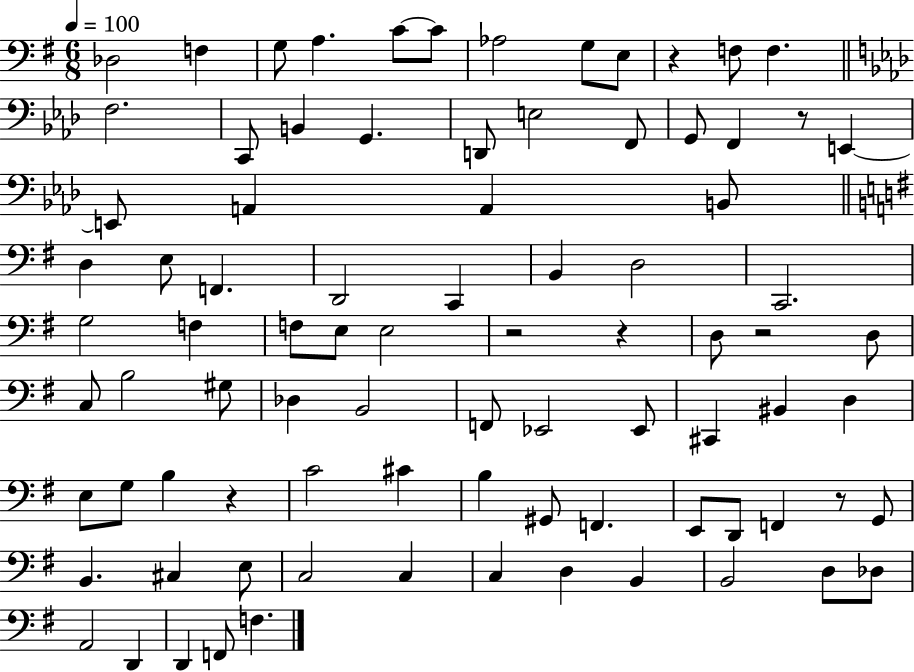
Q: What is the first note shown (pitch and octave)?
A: Db3